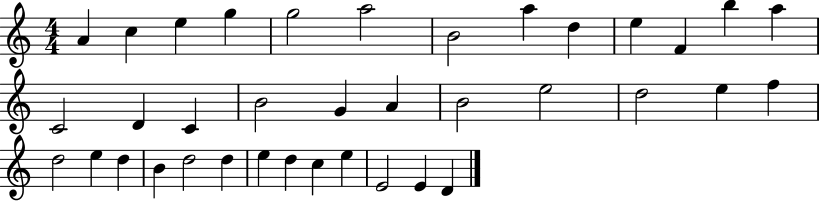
{
  \clef treble
  \numericTimeSignature
  \time 4/4
  \key c \major
  a'4 c''4 e''4 g''4 | g''2 a''2 | b'2 a''4 d''4 | e''4 f'4 b''4 a''4 | \break c'2 d'4 c'4 | b'2 g'4 a'4 | b'2 e''2 | d''2 e''4 f''4 | \break d''2 e''4 d''4 | b'4 d''2 d''4 | e''4 d''4 c''4 e''4 | e'2 e'4 d'4 | \break \bar "|."
}